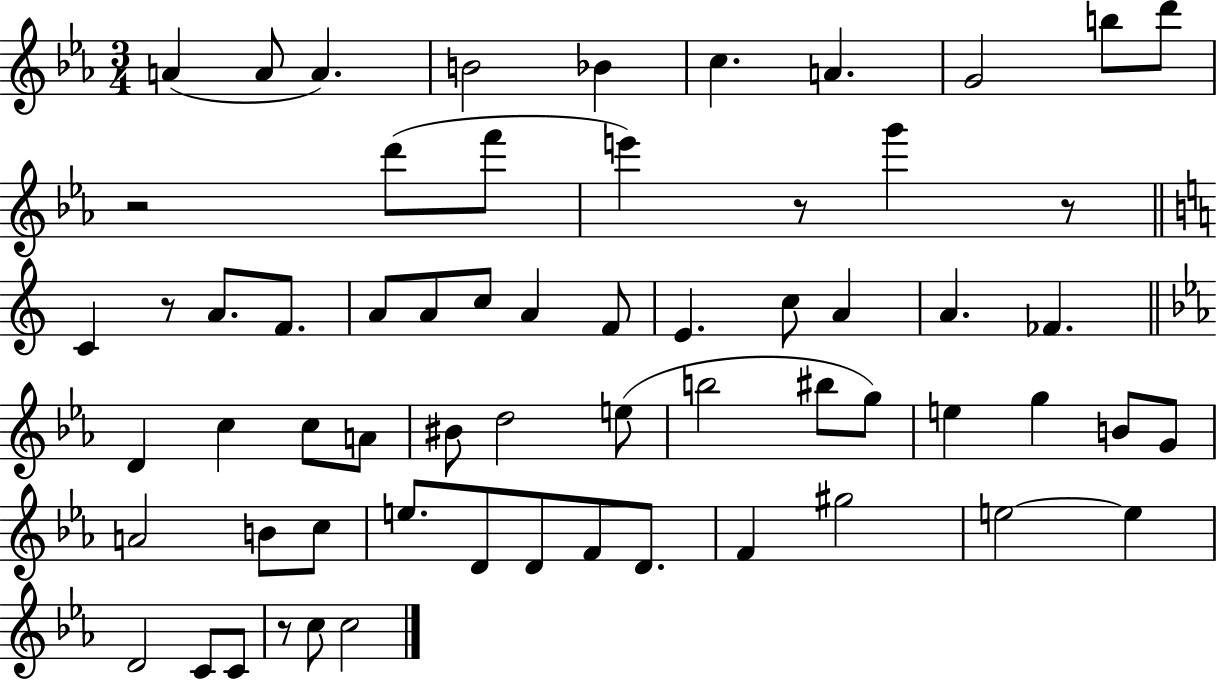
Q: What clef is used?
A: treble